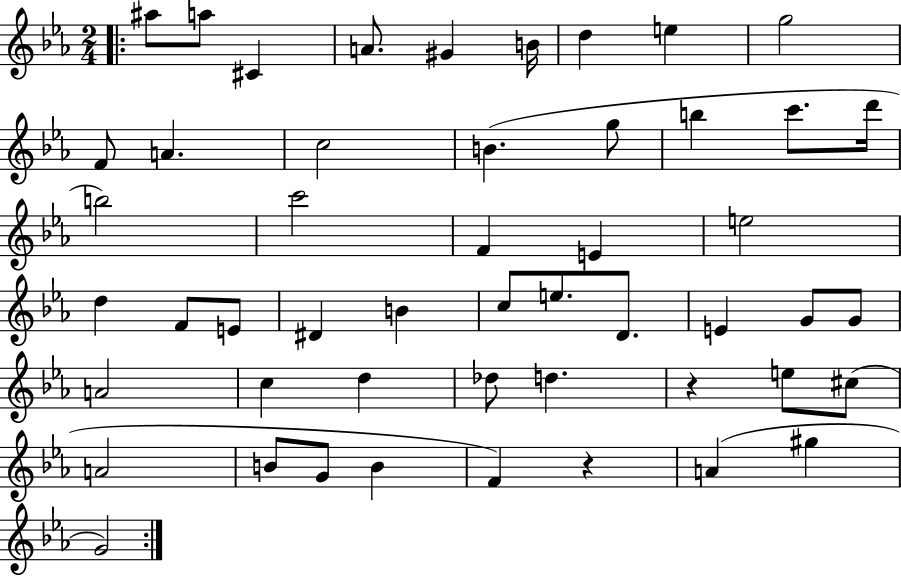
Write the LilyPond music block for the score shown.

{
  \clef treble
  \numericTimeSignature
  \time 2/4
  \key ees \major
  \repeat volta 2 { \bar ".|:" ais''8 a''8 cis'4 | a'8. gis'4 b'16 | d''4 e''4 | g''2 | \break f'8 a'4. | c''2 | b'4.( g''8 | b''4 c'''8. d'''16 | \break b''2) | c'''2 | f'4 e'4 | e''2 | \break d''4 f'8 e'8 | dis'4 b'4 | c''8 e''8. d'8. | e'4 g'8 g'8 | \break a'2 | c''4 d''4 | des''8 d''4. | r4 e''8 cis''8( | \break a'2 | b'8 g'8 b'4 | f'4) r4 | a'4( gis''4 | \break g'2) | }
}